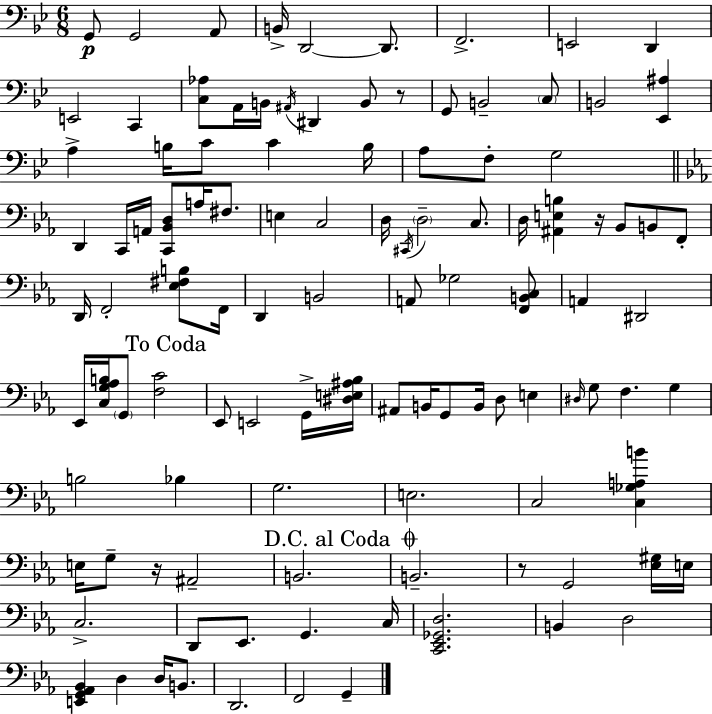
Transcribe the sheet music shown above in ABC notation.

X:1
T:
M:6/8
L:1/8
K:Gm clef=bass
!p!G,, G,,4 A,, | !accent!=B,,/2 D,,4- D,,3/2 | !accent!F,,6 | =E,,4 D,,2 |
=E,,4 C,,2 | [C,_A,] =A,,/2 =B,,/2 {/^A,,/2} ^D,,2 =B,, z | G,, !tenuto!=B,,4 C, | =B,,4 [E,,^A,]2 |
!accent!A,2 =B,/2 C C2 =B,/2 | A, .F, G,4 ||
K:Cm clef=bass
D,,2 C,,/2 =A,,/2 [C,,B,,D,] =A,/2 ^F,3/2 | =E,2 C,4 | D,/2 {/^C,,/2} !tenuto!D,4 =C,3/2 | D,/2 [^A,,=E,=B,]2 z/2 _B,, =B,, .F,, |
D,,/2 .F,,4 [E,^F,=B,] =F,,/2 | D,,2 =B,,4 | =A,, _G,4 [F,,=B,,C,] | =A,,2 ^D,,4 |
E,,/2 [C,G,A,=B,]/2 G,, [F,C]4 "^To Coda"| E,, =E,,4 !accent!G,,/2 [^D,=E,^A,B,]/2 | ^A,, =B,,/2 G,, =B,,/2 D, =E,2 | {^D,/2} G, F,3 G,2 |
=B,4 _B,2 | G,6 | =E,6 | C,4 [C,_G,=A,=B]2 |
=E,/2 !tenuto!G, z/2 !tenuto!^A,,4 | =B,,6 "^D.C. al Coda"| !coda!!tenuto!=B,,6 | z G,,4 [E,^G,]/2 =E,/2 |
!accent!C,6 | D,, E,,3/2 G,,3 C,/2 | [C,,E,,_G,,D,]6 | =B,,2 D,4 |
[=E,,G,,A,,B,,]2 D,2 D,/2 =B,,3/2 | D,,6 | F,,4 !tenuto!G,,2 |]